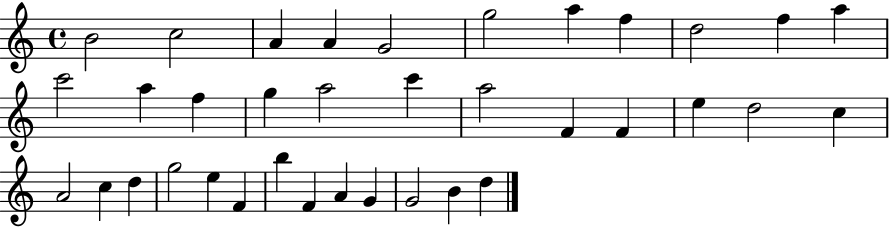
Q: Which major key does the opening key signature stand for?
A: C major